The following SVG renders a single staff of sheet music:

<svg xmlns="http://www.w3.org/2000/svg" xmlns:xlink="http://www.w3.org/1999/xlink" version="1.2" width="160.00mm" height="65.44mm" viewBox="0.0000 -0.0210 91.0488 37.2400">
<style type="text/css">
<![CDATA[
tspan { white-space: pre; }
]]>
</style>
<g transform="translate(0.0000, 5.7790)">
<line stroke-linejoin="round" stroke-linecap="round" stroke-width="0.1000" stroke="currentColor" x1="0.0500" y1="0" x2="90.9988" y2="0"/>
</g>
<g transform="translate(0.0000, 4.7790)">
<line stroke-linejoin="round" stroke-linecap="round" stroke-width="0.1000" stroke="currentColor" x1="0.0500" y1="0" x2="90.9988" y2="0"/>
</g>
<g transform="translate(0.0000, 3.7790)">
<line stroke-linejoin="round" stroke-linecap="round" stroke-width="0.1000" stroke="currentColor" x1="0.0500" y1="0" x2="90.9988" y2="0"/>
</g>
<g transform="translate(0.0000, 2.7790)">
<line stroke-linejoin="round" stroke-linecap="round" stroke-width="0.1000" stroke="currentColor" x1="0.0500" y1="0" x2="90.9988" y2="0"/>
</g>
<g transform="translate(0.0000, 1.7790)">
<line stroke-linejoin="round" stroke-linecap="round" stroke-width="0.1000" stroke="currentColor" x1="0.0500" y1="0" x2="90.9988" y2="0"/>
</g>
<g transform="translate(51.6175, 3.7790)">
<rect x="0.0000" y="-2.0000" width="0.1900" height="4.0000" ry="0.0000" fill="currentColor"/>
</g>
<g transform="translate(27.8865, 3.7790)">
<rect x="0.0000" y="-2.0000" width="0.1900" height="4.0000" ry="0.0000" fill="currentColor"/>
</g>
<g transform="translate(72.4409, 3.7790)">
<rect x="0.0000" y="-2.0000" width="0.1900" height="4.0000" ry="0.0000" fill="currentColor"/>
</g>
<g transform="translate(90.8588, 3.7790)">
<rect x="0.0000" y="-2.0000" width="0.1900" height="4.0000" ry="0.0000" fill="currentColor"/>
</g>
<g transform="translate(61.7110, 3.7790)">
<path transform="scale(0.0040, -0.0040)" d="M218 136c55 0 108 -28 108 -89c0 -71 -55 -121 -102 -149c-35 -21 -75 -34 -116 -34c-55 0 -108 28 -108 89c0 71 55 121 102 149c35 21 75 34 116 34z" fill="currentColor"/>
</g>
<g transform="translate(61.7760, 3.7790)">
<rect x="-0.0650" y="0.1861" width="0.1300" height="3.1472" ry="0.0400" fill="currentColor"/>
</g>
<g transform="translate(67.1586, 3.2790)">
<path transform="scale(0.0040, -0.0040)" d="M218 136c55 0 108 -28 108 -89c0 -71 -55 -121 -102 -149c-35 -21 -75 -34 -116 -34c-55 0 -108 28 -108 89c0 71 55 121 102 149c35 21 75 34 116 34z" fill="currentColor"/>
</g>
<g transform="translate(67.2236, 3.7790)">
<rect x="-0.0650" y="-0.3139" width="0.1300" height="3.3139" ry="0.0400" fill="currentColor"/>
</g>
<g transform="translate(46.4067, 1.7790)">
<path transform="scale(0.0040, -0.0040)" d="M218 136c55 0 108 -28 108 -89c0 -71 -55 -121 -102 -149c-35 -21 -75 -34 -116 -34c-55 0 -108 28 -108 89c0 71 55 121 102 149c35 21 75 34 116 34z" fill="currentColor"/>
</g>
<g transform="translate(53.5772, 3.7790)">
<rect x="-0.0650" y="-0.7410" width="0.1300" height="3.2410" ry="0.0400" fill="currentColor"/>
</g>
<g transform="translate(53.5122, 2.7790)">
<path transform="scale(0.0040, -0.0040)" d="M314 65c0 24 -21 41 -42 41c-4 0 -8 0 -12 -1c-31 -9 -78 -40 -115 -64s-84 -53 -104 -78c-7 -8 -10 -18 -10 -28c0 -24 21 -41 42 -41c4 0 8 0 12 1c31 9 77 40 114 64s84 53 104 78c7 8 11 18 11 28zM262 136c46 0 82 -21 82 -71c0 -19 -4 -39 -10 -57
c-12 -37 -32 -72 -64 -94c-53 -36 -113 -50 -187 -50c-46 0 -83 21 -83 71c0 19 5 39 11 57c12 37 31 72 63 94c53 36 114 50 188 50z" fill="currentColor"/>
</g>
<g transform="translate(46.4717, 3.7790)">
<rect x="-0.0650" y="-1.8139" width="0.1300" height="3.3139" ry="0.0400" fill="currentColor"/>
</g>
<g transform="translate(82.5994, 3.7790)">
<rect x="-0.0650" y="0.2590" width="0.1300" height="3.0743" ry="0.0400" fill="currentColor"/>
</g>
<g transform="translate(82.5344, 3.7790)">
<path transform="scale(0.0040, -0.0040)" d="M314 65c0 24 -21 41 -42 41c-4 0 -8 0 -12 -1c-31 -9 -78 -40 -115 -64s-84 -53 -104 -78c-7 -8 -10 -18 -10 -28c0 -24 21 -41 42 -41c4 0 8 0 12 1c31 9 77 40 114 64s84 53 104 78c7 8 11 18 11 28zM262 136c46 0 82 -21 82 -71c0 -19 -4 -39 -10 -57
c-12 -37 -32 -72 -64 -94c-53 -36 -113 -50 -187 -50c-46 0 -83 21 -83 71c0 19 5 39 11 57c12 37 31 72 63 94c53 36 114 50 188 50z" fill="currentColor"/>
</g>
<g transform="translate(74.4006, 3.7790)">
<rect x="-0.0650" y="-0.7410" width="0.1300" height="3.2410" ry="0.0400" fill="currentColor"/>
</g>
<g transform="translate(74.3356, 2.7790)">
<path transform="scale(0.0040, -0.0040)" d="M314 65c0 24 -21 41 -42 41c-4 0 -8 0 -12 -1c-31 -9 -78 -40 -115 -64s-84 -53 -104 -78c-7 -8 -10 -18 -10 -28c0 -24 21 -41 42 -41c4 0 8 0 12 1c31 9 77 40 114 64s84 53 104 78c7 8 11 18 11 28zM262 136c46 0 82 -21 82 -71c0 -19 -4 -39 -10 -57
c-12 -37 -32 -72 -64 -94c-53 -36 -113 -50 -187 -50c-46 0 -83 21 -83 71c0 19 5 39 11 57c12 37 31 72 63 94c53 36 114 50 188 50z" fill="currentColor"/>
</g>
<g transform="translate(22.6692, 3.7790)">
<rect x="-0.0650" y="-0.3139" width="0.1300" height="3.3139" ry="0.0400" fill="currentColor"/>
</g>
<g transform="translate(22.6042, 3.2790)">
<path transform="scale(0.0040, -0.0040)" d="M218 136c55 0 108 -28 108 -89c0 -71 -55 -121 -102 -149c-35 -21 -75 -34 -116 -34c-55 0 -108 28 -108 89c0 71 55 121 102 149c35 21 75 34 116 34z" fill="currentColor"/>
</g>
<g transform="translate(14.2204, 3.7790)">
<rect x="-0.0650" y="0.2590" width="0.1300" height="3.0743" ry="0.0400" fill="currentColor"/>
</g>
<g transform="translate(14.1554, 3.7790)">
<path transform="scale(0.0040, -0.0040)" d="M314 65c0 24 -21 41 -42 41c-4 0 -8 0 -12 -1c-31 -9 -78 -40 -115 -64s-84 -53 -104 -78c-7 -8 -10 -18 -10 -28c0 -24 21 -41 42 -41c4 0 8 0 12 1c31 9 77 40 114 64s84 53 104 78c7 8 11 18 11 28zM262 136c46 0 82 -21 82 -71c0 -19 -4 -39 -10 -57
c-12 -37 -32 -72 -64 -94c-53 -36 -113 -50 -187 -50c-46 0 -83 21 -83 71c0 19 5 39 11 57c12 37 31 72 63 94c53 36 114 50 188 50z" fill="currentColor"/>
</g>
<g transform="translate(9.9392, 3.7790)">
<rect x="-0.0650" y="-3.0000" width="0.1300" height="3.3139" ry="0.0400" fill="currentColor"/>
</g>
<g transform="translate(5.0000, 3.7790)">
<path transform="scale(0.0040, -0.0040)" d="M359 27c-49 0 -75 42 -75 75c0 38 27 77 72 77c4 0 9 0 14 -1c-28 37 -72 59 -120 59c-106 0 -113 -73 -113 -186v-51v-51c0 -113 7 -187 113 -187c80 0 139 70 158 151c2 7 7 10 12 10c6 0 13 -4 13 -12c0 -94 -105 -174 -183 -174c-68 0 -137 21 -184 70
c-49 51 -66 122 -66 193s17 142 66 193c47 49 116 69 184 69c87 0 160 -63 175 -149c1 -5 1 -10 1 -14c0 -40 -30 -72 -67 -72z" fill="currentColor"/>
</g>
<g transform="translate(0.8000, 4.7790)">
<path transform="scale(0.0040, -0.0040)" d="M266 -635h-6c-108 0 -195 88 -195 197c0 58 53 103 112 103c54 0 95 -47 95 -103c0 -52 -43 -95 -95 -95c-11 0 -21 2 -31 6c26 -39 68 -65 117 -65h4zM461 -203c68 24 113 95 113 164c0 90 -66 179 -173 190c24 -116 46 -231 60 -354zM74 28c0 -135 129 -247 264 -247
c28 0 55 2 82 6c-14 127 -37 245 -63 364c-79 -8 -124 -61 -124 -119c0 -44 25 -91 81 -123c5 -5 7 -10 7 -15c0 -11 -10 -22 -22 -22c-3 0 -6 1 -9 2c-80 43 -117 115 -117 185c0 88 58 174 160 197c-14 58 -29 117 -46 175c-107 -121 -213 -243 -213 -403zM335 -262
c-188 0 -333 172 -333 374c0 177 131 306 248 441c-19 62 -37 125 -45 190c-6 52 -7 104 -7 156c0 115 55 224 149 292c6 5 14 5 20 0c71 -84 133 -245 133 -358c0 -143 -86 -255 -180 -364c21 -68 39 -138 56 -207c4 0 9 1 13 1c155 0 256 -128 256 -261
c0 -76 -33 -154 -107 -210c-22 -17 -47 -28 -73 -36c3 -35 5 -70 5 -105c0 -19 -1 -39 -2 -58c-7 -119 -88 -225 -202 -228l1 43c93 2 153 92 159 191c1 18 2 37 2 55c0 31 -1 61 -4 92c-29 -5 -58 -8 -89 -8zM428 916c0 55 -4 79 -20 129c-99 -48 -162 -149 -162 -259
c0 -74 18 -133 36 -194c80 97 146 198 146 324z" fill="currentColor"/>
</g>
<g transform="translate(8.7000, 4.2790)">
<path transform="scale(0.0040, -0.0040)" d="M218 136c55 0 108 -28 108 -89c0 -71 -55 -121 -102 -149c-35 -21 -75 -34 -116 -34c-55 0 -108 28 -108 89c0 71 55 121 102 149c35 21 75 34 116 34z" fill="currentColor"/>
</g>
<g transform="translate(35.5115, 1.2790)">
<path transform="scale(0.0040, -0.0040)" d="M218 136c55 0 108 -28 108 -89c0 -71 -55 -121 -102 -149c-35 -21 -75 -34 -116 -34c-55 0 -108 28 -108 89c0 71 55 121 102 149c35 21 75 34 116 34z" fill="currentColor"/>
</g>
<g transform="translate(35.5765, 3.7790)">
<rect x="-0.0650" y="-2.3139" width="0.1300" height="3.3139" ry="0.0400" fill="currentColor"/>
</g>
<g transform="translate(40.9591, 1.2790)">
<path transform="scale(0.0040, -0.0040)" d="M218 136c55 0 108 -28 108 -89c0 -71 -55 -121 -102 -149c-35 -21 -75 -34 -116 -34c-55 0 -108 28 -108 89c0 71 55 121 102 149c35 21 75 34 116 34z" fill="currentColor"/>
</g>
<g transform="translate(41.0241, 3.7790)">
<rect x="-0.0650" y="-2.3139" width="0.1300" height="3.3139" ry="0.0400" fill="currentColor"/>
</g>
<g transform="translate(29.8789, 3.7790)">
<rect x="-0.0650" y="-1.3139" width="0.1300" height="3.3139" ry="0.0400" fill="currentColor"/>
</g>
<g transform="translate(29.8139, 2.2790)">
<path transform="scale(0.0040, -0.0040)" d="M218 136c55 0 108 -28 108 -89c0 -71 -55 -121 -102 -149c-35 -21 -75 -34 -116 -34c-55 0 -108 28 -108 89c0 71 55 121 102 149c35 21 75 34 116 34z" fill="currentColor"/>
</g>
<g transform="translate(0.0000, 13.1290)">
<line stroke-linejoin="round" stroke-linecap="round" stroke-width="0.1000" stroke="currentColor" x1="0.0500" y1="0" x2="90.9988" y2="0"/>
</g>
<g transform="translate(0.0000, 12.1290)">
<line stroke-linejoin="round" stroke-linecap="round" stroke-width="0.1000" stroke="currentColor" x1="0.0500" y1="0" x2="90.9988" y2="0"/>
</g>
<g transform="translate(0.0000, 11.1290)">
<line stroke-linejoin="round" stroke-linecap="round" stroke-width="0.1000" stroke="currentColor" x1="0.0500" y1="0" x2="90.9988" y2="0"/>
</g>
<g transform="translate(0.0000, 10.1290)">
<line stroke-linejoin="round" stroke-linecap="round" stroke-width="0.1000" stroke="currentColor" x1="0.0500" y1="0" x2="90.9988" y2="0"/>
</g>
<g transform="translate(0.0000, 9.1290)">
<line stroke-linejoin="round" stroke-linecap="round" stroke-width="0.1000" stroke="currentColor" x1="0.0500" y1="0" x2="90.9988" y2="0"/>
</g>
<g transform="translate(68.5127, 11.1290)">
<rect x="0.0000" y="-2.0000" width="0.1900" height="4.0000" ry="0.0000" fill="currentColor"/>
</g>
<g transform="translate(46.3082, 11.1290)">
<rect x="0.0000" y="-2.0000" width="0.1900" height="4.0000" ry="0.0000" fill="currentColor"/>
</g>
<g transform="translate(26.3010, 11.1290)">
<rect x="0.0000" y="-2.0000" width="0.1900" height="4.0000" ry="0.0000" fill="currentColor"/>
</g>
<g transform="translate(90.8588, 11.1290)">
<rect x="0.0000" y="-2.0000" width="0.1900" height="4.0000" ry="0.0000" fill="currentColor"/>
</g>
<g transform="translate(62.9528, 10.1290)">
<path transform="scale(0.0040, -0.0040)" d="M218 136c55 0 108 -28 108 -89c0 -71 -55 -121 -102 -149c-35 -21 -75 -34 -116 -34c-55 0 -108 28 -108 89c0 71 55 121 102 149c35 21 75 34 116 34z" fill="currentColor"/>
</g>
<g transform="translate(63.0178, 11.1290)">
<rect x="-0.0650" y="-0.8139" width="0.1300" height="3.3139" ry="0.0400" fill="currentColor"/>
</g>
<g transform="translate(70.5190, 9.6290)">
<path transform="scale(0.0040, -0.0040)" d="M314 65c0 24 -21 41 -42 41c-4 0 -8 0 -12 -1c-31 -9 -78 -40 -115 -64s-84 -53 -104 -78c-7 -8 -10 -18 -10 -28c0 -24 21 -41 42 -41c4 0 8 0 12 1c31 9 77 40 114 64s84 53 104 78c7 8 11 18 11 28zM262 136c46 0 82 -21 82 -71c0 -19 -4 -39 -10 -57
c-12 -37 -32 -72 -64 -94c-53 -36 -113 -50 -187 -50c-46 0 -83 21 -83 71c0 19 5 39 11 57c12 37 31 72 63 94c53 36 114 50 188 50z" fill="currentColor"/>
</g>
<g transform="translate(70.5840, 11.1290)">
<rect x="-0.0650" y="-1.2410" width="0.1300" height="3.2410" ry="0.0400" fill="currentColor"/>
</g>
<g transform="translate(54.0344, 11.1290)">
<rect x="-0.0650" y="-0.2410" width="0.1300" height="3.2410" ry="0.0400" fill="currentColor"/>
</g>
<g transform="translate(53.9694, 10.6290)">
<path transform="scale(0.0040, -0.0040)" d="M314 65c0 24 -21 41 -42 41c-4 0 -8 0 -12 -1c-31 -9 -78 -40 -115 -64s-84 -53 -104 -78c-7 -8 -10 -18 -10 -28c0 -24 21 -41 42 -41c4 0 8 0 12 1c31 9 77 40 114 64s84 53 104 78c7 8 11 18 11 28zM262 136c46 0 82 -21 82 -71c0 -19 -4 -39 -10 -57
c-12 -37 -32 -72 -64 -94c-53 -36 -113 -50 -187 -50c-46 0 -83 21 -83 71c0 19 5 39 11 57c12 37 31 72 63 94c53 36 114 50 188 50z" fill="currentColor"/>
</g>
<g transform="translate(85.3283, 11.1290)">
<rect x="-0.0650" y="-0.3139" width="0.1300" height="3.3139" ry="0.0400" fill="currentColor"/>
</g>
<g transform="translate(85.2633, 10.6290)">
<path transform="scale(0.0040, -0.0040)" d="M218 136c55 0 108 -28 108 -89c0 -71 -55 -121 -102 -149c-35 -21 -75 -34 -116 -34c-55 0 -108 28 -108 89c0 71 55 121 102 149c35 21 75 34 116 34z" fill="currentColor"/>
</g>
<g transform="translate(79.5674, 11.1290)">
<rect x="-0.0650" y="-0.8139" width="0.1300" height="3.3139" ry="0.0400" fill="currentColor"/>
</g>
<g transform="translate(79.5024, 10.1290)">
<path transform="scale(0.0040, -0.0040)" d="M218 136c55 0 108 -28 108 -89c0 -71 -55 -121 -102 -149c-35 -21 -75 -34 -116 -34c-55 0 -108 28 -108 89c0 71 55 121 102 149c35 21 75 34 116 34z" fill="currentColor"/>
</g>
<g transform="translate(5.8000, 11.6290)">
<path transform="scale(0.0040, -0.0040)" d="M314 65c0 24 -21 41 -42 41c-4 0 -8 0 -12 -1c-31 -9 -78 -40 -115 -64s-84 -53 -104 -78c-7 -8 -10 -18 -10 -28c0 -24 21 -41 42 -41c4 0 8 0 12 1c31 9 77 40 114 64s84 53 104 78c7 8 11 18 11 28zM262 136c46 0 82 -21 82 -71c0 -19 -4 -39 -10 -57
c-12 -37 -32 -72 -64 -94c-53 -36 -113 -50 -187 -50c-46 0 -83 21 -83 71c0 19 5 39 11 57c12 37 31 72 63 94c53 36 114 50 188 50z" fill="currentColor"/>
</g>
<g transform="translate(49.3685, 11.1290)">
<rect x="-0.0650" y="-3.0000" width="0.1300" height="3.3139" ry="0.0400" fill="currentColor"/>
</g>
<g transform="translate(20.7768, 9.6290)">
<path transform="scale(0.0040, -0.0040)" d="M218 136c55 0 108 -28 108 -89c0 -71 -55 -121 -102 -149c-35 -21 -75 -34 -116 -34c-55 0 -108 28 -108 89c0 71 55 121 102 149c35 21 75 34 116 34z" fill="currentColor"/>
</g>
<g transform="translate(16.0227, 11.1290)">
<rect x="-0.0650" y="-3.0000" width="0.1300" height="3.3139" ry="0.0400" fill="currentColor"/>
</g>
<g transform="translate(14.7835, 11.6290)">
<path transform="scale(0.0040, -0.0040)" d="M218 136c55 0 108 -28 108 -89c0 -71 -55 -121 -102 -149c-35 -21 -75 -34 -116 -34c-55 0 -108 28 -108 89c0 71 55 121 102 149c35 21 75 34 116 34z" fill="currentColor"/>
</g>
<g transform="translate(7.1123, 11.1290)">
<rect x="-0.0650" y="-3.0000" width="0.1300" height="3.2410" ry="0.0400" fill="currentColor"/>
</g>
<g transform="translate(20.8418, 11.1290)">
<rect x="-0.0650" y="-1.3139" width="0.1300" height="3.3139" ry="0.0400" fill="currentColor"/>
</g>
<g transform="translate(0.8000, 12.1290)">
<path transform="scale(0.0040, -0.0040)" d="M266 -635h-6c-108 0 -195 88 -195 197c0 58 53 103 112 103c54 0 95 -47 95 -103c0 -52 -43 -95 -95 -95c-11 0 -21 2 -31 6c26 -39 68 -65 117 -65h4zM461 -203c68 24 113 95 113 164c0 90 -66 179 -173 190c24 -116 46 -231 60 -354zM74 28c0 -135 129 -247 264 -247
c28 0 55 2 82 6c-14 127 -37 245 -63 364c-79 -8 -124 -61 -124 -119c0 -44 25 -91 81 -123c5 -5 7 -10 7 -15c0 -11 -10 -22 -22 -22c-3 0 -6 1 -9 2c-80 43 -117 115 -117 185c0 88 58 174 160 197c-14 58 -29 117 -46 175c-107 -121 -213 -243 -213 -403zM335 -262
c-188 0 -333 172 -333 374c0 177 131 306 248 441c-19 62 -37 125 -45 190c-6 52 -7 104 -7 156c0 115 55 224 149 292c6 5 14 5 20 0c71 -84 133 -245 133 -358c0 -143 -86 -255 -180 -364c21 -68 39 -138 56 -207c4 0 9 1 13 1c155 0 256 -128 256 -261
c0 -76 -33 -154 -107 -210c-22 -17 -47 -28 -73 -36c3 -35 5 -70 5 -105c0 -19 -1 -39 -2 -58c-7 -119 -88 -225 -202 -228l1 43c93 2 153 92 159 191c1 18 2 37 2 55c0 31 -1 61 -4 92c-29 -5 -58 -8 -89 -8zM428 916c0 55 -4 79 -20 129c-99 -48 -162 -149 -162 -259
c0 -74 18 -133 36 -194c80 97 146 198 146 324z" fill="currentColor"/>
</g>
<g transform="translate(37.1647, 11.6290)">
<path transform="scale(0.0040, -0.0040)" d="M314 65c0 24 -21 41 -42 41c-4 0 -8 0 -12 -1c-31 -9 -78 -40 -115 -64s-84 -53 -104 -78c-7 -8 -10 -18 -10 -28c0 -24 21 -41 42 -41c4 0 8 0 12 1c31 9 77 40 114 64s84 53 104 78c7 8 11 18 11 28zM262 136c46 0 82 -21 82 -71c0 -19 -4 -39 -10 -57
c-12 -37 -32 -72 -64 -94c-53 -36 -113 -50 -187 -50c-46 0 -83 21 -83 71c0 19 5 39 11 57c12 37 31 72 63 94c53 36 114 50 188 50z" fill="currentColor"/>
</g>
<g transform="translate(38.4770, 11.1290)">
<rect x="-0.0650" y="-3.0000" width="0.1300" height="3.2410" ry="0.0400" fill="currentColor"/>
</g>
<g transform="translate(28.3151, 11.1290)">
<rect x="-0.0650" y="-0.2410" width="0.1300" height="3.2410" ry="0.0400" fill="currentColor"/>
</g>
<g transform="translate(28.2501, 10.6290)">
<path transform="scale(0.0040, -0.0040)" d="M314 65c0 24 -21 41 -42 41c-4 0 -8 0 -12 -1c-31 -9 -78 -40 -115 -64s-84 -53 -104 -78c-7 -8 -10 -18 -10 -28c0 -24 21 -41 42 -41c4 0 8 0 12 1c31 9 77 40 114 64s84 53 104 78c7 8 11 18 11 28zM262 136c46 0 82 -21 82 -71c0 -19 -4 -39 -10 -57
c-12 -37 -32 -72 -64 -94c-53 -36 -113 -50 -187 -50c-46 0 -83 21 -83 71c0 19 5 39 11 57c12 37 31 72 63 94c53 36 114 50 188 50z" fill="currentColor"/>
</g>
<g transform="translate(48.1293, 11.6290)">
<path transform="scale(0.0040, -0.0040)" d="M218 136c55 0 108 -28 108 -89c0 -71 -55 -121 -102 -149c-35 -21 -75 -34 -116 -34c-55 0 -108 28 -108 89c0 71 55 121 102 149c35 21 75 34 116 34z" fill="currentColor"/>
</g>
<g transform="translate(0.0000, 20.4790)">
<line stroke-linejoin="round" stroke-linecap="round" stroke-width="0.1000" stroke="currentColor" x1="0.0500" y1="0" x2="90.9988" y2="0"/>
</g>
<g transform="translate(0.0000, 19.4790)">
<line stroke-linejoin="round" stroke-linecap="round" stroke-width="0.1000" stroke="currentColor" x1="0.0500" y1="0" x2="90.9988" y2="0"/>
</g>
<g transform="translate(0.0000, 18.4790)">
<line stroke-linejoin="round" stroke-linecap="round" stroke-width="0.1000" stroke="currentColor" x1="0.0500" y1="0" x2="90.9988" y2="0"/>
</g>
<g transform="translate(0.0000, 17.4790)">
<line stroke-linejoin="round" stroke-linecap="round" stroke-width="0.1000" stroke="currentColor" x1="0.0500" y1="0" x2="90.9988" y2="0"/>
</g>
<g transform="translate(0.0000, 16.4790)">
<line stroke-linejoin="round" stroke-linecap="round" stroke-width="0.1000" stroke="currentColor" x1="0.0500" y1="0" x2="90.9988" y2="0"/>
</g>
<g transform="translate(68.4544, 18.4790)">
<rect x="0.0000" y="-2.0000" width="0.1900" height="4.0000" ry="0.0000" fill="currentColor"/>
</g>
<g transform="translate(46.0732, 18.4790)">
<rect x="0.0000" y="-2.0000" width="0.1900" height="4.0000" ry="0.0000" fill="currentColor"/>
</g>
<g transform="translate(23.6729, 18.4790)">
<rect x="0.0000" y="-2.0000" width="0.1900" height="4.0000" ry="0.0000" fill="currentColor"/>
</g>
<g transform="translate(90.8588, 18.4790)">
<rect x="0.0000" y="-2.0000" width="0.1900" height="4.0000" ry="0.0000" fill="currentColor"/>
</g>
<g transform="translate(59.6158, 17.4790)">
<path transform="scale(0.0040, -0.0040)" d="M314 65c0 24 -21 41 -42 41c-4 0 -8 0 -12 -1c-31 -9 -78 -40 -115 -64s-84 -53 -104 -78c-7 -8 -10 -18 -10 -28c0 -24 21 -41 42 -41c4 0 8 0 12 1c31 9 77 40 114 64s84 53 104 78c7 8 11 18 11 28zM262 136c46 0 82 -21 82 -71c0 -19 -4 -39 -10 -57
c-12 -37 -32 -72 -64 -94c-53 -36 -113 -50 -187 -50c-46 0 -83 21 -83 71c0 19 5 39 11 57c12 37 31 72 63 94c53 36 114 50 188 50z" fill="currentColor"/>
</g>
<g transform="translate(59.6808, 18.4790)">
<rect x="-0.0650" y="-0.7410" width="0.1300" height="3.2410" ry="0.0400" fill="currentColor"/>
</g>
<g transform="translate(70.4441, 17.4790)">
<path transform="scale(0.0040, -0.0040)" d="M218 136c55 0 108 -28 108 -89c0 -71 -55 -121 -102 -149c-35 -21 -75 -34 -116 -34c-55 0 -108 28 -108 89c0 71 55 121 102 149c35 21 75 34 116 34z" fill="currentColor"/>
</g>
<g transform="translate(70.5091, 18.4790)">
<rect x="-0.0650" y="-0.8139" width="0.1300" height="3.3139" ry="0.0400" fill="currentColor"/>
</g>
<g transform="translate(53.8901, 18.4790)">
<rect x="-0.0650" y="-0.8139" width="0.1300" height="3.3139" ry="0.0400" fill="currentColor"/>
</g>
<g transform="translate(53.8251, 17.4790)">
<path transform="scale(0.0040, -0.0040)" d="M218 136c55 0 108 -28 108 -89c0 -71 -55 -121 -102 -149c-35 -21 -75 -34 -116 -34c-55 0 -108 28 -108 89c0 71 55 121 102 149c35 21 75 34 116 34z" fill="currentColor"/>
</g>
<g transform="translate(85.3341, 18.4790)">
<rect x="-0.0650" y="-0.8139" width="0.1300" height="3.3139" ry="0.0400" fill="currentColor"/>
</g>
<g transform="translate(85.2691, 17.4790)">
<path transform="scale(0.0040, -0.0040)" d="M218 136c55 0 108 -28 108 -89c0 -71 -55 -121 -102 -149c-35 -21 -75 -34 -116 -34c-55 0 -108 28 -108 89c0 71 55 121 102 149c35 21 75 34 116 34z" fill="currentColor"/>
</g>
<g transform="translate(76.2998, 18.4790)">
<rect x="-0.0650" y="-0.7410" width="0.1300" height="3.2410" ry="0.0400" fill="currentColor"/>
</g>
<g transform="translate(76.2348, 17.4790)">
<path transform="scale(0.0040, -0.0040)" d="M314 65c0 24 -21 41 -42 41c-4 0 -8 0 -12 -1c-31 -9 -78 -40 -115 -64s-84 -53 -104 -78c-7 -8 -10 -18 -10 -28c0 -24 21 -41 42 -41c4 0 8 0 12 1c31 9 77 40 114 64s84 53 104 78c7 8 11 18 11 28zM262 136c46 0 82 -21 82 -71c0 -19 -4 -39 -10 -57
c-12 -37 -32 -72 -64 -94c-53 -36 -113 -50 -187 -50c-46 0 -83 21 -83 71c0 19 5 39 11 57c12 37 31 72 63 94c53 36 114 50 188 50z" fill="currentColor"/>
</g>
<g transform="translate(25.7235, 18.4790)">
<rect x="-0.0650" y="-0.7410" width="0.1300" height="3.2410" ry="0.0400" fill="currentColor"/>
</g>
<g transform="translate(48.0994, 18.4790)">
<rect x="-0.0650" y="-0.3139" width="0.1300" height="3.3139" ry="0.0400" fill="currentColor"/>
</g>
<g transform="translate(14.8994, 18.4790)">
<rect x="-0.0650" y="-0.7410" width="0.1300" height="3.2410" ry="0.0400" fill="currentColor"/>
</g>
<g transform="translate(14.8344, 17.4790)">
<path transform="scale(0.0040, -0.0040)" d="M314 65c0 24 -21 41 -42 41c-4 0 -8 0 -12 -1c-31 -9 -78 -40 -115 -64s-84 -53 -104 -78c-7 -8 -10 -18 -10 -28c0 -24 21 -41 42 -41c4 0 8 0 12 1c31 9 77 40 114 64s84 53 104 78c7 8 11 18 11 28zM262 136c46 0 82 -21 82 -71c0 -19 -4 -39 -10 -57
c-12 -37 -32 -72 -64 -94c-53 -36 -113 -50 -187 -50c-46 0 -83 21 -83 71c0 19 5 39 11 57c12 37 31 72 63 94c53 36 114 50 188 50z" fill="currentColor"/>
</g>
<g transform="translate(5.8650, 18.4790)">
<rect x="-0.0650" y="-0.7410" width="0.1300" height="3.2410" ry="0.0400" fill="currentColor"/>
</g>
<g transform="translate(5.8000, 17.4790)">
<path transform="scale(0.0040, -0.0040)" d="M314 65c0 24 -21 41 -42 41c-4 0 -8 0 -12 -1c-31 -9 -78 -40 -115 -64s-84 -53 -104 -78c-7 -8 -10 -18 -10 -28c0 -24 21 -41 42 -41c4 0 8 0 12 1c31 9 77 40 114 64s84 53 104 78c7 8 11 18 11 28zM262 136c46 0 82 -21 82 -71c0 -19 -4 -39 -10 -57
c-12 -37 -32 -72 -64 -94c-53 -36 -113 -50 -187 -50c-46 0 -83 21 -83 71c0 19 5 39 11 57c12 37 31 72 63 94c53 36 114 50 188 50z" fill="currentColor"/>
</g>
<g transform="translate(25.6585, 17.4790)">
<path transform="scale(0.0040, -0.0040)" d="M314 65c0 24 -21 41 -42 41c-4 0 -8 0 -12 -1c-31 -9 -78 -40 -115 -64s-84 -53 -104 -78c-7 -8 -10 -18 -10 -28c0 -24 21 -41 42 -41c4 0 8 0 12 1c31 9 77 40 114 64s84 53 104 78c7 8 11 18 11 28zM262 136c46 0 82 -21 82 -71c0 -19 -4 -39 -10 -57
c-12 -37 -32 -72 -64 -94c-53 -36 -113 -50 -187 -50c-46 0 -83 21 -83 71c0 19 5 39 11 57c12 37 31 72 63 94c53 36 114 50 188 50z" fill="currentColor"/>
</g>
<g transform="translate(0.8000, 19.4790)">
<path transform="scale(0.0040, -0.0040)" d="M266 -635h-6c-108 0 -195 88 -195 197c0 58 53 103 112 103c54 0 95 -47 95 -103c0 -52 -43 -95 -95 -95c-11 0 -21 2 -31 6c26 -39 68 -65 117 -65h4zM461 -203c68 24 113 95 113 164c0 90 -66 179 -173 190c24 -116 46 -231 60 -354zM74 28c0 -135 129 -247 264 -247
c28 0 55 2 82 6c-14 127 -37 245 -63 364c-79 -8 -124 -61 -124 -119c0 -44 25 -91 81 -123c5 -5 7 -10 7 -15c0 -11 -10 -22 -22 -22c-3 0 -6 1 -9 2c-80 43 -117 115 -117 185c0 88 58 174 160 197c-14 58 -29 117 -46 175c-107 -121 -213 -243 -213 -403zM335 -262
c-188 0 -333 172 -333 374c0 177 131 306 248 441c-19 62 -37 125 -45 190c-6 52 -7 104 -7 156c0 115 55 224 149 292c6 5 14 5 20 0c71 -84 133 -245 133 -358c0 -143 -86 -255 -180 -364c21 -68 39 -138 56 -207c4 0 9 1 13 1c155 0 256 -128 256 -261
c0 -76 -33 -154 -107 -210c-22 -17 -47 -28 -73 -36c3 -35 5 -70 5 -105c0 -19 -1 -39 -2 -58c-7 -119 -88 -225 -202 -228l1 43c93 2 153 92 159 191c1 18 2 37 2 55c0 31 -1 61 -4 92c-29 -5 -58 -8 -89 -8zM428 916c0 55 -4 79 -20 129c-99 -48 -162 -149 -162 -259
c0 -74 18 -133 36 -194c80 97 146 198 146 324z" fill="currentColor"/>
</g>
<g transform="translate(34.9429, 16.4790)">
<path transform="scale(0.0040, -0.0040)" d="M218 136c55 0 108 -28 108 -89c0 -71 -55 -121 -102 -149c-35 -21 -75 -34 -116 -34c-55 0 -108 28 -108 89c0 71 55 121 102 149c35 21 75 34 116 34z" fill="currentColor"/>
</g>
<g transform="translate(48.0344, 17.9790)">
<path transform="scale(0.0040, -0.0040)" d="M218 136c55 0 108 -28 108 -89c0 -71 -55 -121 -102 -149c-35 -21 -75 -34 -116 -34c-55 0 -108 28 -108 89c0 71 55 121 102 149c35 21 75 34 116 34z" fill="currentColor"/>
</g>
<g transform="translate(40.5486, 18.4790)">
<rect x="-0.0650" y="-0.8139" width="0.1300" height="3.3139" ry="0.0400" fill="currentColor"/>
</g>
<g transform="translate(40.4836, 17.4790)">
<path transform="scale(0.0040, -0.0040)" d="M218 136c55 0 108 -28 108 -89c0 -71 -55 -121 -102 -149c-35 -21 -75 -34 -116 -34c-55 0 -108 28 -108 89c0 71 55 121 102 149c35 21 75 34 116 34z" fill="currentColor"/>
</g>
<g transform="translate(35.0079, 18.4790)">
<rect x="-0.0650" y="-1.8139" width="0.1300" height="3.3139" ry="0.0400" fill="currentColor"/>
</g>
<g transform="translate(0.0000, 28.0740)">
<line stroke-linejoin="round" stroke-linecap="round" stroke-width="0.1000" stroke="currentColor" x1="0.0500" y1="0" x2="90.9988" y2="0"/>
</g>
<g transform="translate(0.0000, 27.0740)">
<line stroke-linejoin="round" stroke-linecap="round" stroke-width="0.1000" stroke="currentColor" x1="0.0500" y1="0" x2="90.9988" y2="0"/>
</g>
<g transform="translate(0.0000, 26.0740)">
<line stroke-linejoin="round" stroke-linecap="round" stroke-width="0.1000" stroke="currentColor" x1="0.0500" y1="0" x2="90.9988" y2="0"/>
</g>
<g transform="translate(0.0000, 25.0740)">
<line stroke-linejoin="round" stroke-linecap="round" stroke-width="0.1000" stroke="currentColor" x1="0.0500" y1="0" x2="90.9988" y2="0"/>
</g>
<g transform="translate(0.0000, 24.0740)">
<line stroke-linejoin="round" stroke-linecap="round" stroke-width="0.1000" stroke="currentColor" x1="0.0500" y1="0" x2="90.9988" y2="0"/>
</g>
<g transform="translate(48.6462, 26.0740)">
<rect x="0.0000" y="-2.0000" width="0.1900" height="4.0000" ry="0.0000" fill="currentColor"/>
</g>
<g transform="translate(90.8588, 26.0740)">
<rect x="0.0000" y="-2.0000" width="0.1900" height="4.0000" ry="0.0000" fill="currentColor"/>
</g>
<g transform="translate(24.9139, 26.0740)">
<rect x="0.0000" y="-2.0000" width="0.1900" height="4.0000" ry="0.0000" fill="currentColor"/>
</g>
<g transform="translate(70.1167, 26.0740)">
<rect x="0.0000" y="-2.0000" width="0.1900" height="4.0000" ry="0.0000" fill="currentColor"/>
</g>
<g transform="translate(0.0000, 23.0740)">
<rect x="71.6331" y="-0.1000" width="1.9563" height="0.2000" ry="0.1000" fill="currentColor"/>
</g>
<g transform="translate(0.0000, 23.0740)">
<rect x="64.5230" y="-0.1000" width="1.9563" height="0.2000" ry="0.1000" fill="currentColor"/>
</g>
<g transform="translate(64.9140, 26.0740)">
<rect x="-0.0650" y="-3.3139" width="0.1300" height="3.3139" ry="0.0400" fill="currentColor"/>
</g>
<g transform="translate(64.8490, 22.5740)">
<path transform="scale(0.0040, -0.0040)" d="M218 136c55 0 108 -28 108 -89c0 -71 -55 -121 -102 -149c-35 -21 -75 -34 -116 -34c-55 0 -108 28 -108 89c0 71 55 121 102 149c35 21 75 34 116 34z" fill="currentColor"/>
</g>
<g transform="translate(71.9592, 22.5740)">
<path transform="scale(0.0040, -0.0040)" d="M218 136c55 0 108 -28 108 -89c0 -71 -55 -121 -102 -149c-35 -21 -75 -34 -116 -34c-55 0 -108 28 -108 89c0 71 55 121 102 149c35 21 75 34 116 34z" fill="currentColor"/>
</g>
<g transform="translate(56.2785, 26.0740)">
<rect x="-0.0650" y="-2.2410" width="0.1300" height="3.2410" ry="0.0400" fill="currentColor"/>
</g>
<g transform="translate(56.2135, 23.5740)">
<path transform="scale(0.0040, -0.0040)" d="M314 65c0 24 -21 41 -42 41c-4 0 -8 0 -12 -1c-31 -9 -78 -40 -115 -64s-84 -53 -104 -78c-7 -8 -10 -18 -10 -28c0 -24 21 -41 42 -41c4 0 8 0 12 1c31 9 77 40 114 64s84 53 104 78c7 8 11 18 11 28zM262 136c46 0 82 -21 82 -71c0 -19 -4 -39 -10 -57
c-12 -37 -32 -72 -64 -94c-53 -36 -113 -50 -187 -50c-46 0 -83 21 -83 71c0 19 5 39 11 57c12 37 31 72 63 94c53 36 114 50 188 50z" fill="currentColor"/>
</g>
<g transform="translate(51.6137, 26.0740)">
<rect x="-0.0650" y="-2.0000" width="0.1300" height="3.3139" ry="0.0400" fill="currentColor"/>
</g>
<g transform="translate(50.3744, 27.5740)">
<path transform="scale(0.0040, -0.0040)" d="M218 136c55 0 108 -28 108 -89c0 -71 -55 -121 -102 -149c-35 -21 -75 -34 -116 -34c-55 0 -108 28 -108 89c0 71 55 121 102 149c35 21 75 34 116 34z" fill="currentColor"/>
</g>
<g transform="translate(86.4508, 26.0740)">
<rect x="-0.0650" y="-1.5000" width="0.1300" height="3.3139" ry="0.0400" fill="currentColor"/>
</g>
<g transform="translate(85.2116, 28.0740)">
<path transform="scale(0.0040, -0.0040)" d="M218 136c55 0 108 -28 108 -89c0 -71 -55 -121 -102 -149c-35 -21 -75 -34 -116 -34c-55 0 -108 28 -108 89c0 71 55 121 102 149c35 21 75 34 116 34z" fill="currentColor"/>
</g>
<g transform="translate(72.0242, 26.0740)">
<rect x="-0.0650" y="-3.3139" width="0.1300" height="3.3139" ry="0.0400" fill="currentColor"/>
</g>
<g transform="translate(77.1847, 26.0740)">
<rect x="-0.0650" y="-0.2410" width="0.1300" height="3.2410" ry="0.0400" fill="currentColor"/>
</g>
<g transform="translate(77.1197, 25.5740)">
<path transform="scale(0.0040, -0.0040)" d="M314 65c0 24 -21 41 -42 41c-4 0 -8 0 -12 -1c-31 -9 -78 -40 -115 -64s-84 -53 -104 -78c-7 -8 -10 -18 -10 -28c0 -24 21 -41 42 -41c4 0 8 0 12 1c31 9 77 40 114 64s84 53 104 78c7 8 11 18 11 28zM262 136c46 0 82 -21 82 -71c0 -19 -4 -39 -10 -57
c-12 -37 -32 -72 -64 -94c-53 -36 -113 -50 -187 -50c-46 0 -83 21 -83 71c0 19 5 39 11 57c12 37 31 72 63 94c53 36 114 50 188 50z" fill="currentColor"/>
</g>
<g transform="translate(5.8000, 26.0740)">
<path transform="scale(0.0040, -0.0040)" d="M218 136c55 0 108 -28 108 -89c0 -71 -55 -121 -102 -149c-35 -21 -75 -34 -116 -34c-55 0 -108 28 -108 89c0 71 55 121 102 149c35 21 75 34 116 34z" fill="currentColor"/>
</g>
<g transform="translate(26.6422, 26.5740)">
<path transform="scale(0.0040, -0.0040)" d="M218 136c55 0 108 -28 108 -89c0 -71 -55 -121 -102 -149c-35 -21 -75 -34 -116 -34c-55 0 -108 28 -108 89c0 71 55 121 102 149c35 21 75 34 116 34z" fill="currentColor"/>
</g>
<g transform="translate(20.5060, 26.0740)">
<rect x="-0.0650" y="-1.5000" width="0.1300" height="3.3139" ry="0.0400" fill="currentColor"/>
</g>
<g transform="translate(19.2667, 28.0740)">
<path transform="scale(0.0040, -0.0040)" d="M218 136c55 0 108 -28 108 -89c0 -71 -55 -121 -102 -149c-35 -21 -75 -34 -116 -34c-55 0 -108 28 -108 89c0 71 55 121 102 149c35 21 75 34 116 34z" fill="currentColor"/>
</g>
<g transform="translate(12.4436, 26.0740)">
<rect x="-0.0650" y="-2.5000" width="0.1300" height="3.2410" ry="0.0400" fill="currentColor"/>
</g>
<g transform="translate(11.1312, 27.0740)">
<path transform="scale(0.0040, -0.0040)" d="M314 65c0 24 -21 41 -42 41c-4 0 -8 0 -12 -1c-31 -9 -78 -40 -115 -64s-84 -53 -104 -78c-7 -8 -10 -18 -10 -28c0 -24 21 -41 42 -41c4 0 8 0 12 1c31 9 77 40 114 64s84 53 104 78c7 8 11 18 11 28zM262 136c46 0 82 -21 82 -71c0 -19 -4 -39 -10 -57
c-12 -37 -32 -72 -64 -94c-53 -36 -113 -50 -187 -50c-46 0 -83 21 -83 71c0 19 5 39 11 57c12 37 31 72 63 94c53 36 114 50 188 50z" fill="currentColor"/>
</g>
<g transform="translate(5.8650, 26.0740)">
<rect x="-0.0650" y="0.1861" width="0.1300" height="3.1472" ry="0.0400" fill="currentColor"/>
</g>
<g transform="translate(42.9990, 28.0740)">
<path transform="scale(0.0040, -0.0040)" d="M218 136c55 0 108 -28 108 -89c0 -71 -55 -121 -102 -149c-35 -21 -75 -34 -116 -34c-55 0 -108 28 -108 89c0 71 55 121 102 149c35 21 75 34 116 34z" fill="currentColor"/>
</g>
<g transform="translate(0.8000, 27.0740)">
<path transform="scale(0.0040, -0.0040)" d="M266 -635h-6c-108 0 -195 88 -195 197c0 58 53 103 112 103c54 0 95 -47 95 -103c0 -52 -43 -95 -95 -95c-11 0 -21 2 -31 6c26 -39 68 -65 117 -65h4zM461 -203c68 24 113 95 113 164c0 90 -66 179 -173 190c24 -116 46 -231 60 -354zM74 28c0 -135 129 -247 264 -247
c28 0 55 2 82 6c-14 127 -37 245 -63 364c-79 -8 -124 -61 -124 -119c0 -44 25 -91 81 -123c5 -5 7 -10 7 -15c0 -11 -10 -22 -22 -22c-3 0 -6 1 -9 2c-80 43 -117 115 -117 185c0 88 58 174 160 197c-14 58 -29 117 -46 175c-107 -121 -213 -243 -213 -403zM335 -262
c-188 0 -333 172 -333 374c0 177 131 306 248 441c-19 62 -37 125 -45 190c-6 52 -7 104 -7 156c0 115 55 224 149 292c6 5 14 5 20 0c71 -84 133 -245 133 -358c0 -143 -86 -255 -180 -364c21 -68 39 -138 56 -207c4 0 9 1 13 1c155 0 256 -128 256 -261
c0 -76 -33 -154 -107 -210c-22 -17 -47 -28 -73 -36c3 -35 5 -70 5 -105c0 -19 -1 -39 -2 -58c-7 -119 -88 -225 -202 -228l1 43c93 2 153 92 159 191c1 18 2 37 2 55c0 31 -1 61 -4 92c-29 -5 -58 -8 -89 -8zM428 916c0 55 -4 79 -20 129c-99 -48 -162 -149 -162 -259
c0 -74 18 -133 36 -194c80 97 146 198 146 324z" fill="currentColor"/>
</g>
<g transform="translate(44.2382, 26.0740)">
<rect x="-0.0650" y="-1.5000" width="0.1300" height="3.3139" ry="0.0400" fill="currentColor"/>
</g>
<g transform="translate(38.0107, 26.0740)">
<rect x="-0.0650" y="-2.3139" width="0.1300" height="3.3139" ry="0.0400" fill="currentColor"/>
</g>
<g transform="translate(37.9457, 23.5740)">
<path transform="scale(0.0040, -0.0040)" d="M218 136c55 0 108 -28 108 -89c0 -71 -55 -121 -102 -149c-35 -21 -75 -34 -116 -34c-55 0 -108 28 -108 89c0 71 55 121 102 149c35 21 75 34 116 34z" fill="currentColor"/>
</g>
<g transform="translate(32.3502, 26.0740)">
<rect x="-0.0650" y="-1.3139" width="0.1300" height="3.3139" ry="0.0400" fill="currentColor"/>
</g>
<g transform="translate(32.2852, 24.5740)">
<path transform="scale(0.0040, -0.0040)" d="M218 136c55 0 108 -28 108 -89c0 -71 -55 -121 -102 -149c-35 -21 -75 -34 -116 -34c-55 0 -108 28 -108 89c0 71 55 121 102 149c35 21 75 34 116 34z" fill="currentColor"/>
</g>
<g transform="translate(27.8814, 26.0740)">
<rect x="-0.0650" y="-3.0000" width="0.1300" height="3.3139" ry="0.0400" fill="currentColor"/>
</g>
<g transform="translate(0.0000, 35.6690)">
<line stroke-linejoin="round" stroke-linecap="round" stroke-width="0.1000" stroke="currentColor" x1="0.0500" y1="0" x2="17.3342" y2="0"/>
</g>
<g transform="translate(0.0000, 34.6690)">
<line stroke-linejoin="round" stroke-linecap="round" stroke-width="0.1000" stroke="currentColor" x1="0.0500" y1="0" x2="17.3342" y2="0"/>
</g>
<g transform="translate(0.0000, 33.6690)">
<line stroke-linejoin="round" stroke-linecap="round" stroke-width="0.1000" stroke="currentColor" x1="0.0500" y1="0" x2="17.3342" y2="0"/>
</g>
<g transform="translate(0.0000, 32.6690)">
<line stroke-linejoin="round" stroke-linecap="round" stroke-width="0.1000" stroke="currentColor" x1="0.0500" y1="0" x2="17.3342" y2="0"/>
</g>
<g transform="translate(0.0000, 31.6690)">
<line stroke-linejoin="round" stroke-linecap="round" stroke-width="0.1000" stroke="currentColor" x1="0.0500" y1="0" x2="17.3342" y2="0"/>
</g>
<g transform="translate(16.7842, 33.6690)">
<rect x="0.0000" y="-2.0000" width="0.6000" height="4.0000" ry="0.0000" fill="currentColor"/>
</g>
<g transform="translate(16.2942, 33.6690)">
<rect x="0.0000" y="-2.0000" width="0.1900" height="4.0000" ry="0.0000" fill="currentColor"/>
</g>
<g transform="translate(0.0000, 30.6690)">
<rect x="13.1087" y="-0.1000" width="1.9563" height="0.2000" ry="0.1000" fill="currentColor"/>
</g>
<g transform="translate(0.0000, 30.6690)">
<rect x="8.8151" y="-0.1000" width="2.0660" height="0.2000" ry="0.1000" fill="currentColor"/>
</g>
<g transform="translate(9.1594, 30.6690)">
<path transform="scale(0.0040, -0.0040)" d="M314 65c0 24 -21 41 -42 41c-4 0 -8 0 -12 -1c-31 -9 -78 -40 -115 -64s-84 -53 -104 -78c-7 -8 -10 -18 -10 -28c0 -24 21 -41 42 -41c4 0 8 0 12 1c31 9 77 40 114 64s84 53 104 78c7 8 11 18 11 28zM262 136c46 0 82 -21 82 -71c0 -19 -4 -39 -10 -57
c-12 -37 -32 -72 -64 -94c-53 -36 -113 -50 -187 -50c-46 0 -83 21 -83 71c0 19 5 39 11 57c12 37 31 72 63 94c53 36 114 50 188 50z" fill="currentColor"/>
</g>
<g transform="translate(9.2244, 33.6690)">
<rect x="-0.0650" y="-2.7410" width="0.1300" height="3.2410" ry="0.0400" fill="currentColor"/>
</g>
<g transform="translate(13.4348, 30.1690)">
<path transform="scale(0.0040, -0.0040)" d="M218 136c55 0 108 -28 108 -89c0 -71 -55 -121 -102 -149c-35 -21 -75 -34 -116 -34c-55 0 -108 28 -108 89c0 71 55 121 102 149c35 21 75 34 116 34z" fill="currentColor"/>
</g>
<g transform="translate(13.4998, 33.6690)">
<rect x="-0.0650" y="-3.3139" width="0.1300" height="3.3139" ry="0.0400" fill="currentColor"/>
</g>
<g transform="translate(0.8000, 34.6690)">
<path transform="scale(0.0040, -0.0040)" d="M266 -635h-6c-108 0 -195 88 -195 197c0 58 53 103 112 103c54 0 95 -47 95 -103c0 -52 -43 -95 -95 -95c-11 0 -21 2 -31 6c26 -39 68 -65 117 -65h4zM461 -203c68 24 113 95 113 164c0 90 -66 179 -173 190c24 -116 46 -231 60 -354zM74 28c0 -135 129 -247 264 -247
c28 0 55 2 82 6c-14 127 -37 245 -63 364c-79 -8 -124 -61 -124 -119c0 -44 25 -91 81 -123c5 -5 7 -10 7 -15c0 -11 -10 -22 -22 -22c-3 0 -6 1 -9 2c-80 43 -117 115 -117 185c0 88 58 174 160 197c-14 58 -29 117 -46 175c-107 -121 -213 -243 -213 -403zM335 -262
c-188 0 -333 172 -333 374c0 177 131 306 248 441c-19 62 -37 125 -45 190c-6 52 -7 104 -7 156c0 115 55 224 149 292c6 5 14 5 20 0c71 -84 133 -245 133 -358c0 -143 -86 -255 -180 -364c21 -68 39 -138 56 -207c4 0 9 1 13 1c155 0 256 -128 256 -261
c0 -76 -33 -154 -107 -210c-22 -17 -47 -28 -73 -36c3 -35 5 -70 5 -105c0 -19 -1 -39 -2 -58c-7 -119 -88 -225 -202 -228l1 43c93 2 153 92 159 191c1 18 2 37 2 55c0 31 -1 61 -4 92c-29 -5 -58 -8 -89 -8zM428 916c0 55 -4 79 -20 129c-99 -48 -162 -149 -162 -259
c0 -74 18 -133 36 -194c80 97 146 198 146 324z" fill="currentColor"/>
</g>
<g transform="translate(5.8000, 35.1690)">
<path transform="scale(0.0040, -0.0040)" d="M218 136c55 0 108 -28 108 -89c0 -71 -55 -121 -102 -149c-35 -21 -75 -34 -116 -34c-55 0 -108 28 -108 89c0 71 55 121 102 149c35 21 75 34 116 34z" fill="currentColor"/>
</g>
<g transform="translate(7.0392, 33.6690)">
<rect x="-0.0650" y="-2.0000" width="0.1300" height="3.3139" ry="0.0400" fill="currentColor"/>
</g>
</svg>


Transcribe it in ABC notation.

X:1
T:
M:C
L:1/8
K:C
A2 B4 c2 | e2 g2 g2 f2 | d4 B2 c2 | d4 B4 |
A4 A2 e2 | c4 A4 | A2 c4 d2 | e4 d2 c2 |
d4 d4 | d4 f2 d2 | c2 d2 d4 | d2 d4 d2 |
B2 G4 E2 | A2 e2 g2 E2 | F2 g4 b2 | b2 c4 E2 |
F2 a4 b2 |]